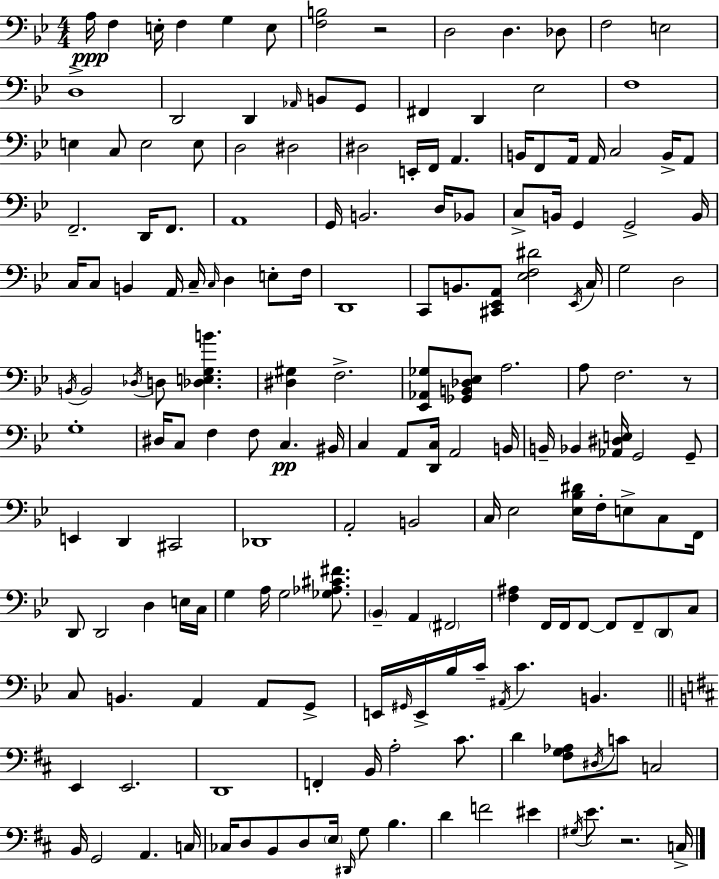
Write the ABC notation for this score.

X:1
T:
M:4/4
L:1/8
K:Bb clef=bass
!ppp!A,/2 F,2 .=E,/2 F,2 G,2 =E, | [F,=B,]4 z4 | D,4 D,3 _D, | F,4 =E,4 |
!accent!D,8 | D,,4 D,,2 {_A,,/2} =B,, G,, | ^F,,2 D,,2 E,4 | F,8 |
=E,2 C, =E,4 =E, | D,4 ^D,4 | ^D,4 .=E,,/2 F,,/2 A,,3 | =B,,/2 F,, A,,/2 A,,/2 C,4 !accent!=B,,/2 A,, |
!tenuto!F,,6 D,,/2 F,,3/2 | A,,8 | G,,/2 =B,,6 D,/2 _B,, | !accent!C, =B,,/2 G,,2 !accent!G,,4 =B,,/2 |
C,/2 C, =B,,2 A,,/2 !tenuto!C,/2 {C,/2} D,2 .=E, F,/2 | D,,8 | C,, =B,,3/2 [^C,,E,,A,,] [E,F,^D]4 {/E,,/2} =C,/2 | G,4 D,4 |
{/=B,,/2} =B,,4 {/_D,/2} =D, [_D,=E,G,=B]3 | [^D,^G,]2 !accent!F,6 | [E,,_A,,_G,] [_G,,=B,,_D,E,] =A,6 | A, F,6 z |
.G,8 | ^D,/2 C, F,2 F, !pp!C,3 ^B,,/2 | C,2 A,, [D,,C,]/2 A,,4 =B,,/2 | !tenuto!=B,,/2 _B,,2 [_A,,^D,=E,]/2 G,,4 !tenuto!G,, |
=E,,2 D,,2 ^C,,4 | _D,,8 | .A,,4 =B,,4 | C,/2 E,4 [E,B,^D]/2 .F,/2 !accent!=E, C, F,,/2 |
D,, D,,4 D,2 =E,/2 C,/2 | G,2 A,/2 G,4 [_G,_A,^C^F]3/2 | !tenuto!B,,2 A,,2 ^F,,4 | [F,^A,]2 F,,/2 F,,/2 F,,- F,, !tenuto!F,, D,, C, |
C, =B,,3 A,,2 A,, !accent!G,, | =E,,/2 {^G,,/2} !accent!=E,,/2 B,/2 !tenuto!C/2 {/^A,,/2} C3 =B,,3 ||
K:Bm clef=bass
E,,2 E,,6 | D,,8 | .=F,,2 B,,/2 .A,4 C3/2 | D2 [F,G,_A,] {/^D,/2} =C =C,4 |
B,,/2 G,,4 A,,3 =C,/2 | _C,/2 D, B,, D, E,/2 {^D,,/2} G, B,3 | D2 =F4 ^E2 | {/^G,/2} E3/2 z6 !accent!=C,/2 |]